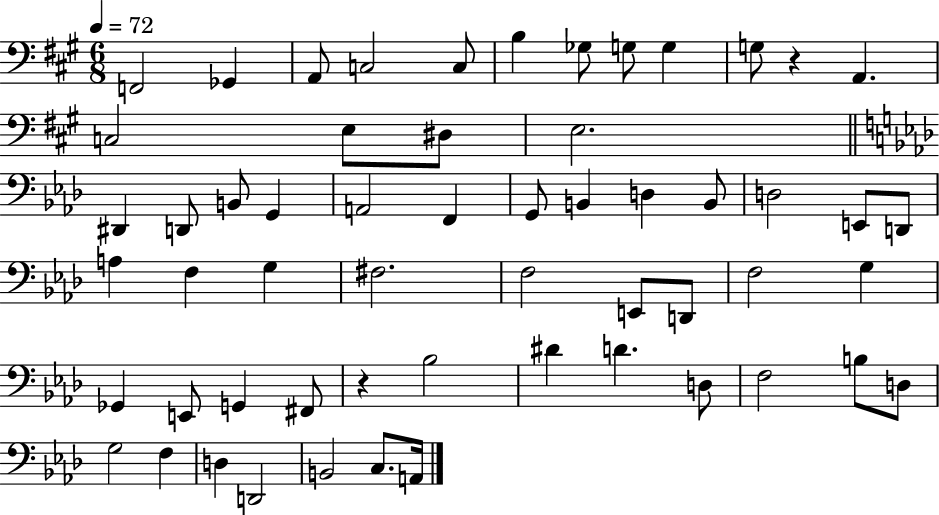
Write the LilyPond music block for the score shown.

{
  \clef bass
  \numericTimeSignature
  \time 6/8
  \key a \major
  \tempo 4 = 72
  f,2 ges,4 | a,8 c2 c8 | b4 ges8 g8 g4 | g8 r4 a,4. | \break c2 e8 dis8 | e2. | \bar "||" \break \key aes \major dis,4 d,8 b,8 g,4 | a,2 f,4 | g,8 b,4 d4 b,8 | d2 e,8 d,8 | \break a4 f4 g4 | fis2. | f2 e,8 d,8 | f2 g4 | \break ges,4 e,8 g,4 fis,8 | r4 bes2 | dis'4 d'4. d8 | f2 b8 d8 | \break g2 f4 | d4 d,2 | b,2 c8. a,16 | \bar "|."
}